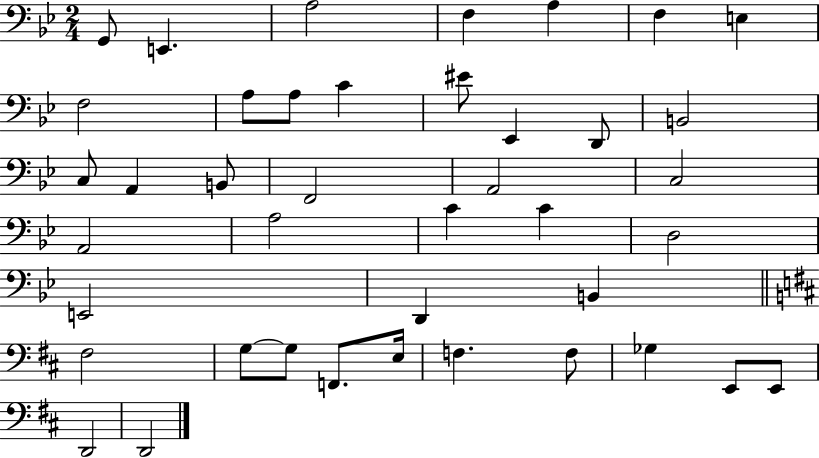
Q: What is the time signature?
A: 2/4